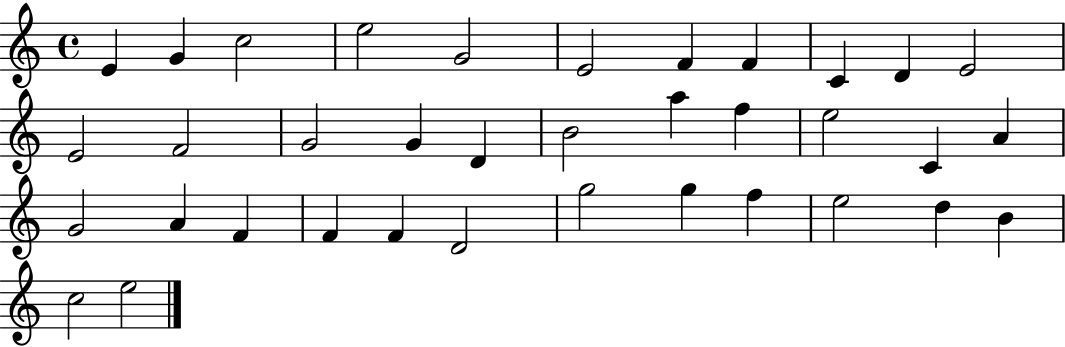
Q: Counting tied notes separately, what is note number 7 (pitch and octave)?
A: F4